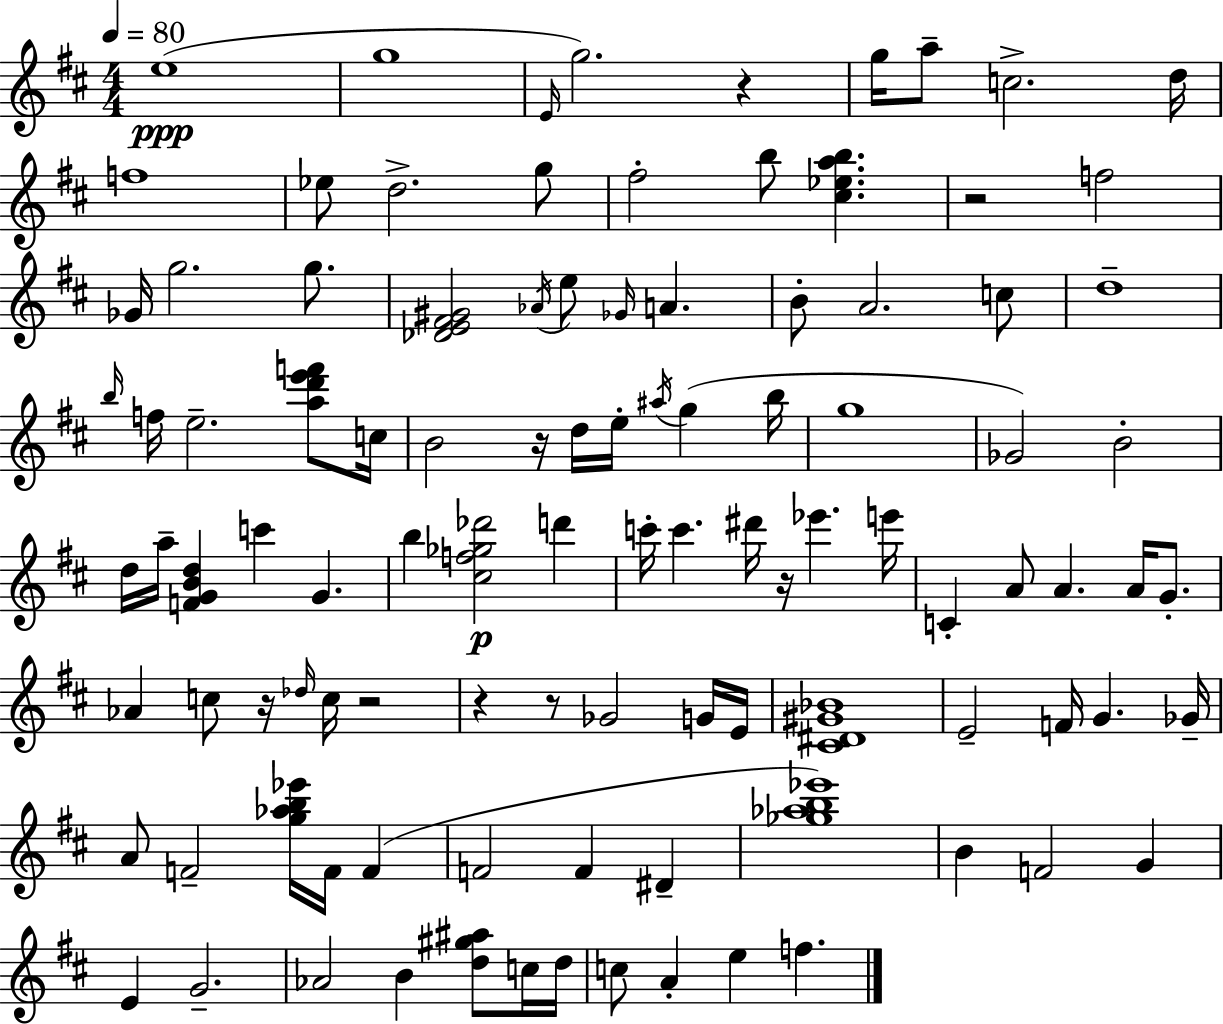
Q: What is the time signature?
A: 4/4